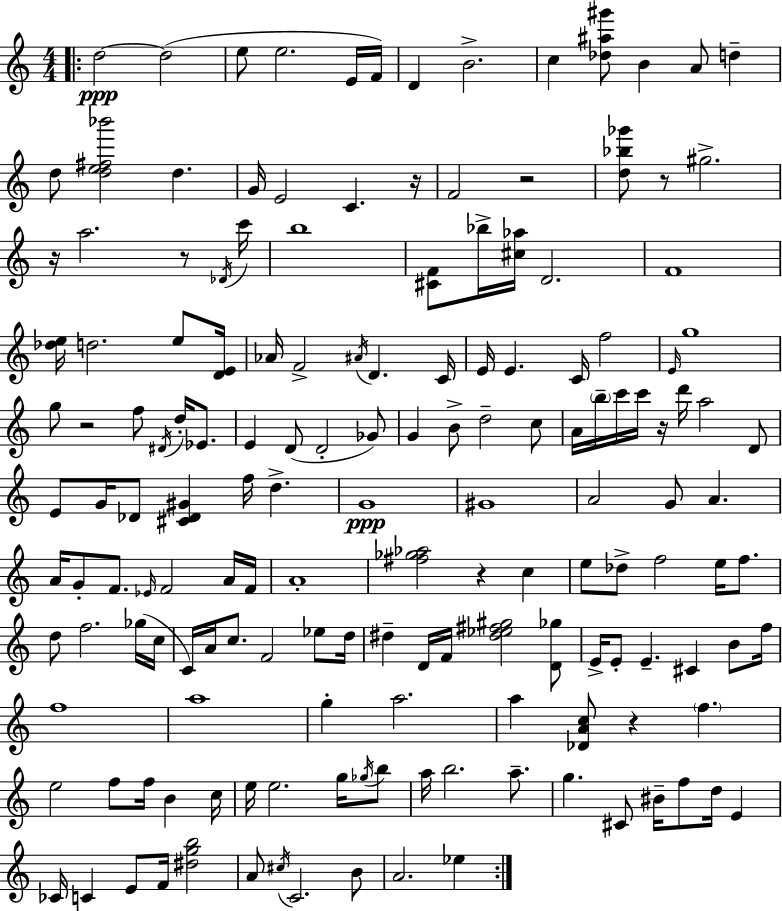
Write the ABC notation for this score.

X:1
T:
M:4/4
L:1/8
K:Am
|: !ppp!d4- (d4 | e e6 E/2 F/2) | D2 !accent!B6 | c2 [_d^a^g'] B2 =A !tenuto!=d2 |
d [de^f_b']4 d3 | G/2 E4 C3 z/2 | F4 z4 | [d_b_g'] z !accent!^g6 |
z/2 a6 z {/_D/2} c'/2 | b8 | [^CF] !accent!_b/2 [^c_a]/2 D6 | F8 |
[_de]/2 =d6 e [=DE]/2 | _A/2 !accent!F4 {/^A/2} D3 C/2 | E/2 E3 C/2 f4 | {E/2} g8 |
g z4 f {/^D/2} .=d/2 _E3/2 | E2 (D .D4 _G) | G2 !accent!B !tenuto!d4 c | A/2 !tenuto!b/2 c'/2 c'/2 z/2 d'/2 a4 D |
E G/2 _D [^C_D^G]2 f/2 !accent!=d3 | !ppp!G8 | ^G8 | A4 G A3 |
A/2 .G F3/2 {_E/2} F4 A/2 F/2 | .A8 | [^f_g_a]4 z2 c2 | e !accent!_d f4 e/2 f3/2 |
d f6 (_g/2 c/2 | C/2) A/2 c3/2 F4 _e d/2 | !tenuto!^d2 =D/2 F/2 [^d_e^f^g]4 [=D_g] | !accent!E/2 .E !tenuto!E3 ^C2 B f/2 |
f8 | a8 | .g2 a6 | a2 [_DAc] z2 f3 |
e4 f f/2 B2 c/2 | e/2 e6 g/2 {/_g/2} b | a/2 b6 !tenuto!a3/2 | g3 ^C !tenuto!^B/2 f d/2 E2 |
_C/2 =C2 E F/2 [^dgb]4 | A {/^c/2} =C6 B | A6 _e2 :|